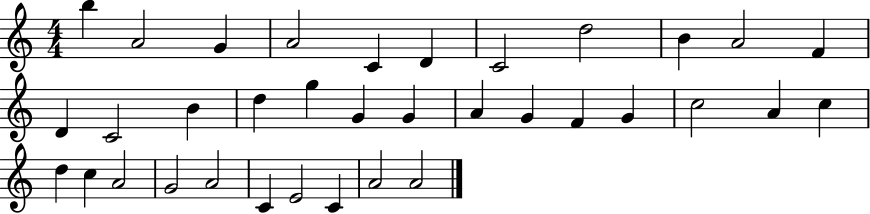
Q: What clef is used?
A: treble